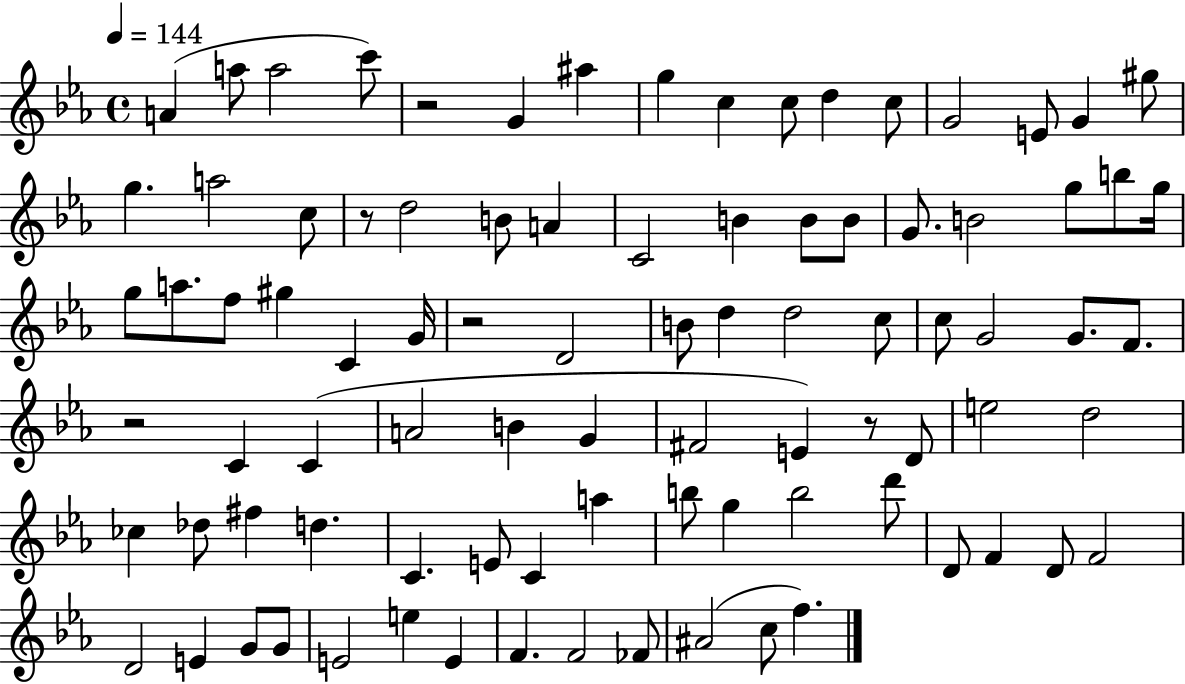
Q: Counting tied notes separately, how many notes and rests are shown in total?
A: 89